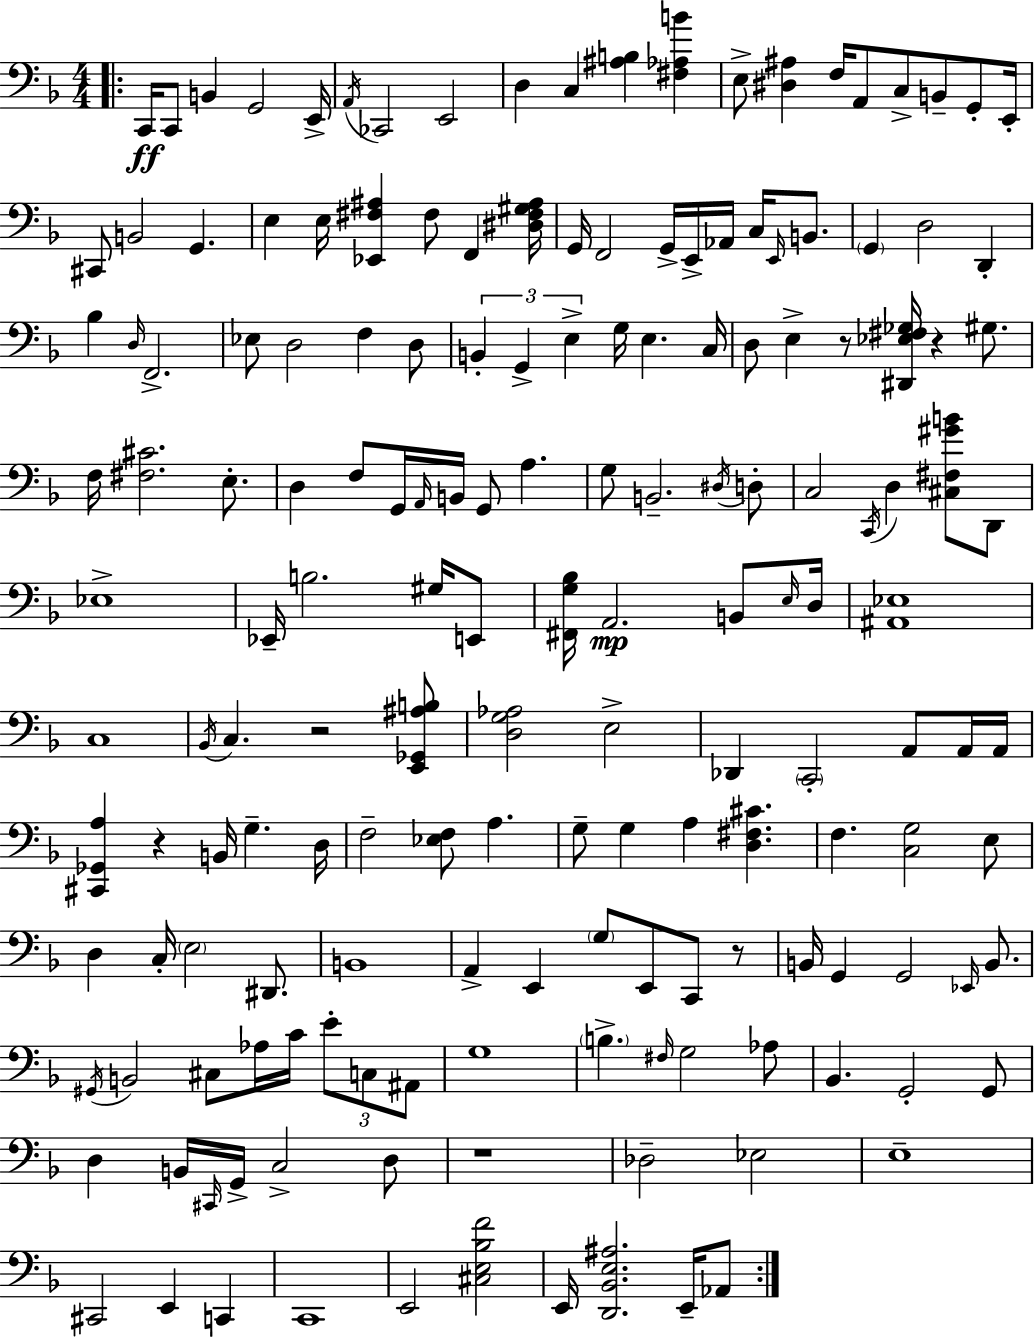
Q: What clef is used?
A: bass